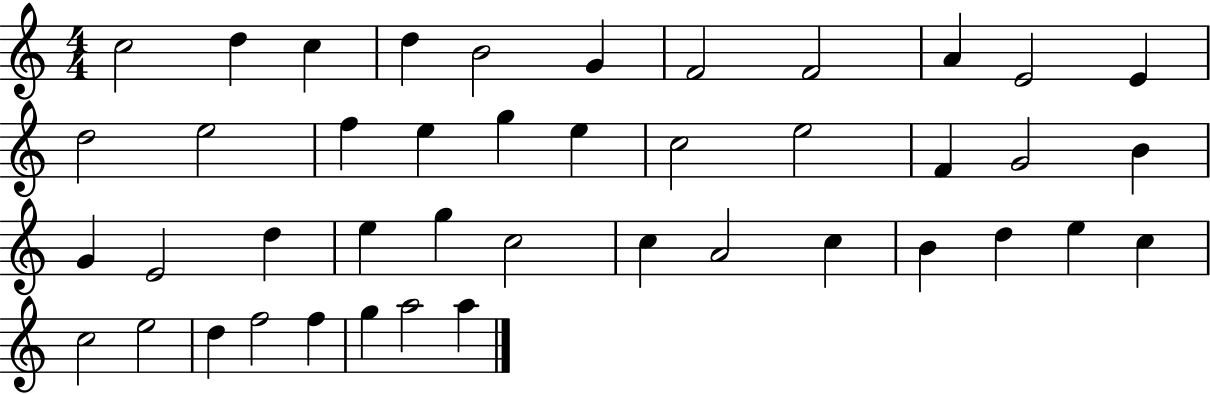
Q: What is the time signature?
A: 4/4